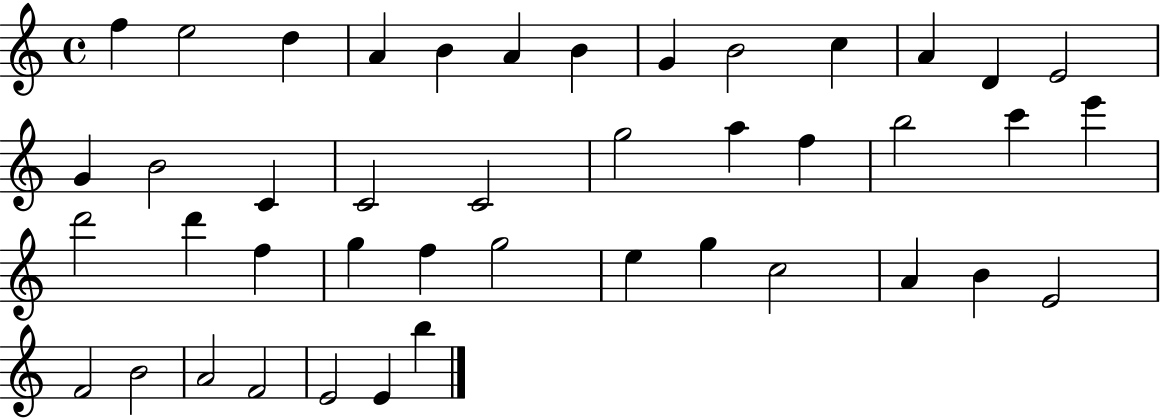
F5/q E5/h D5/q A4/q B4/q A4/q B4/q G4/q B4/h C5/q A4/q D4/q E4/h G4/q B4/h C4/q C4/h C4/h G5/h A5/q F5/q B5/h C6/q E6/q D6/h D6/q F5/q G5/q F5/q G5/h E5/q G5/q C5/h A4/q B4/q E4/h F4/h B4/h A4/h F4/h E4/h E4/q B5/q